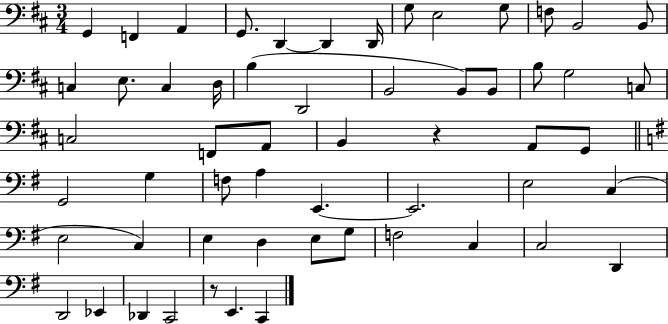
G2/q F2/q A2/q G2/e. D2/q D2/q D2/s G3/e E3/h G3/e F3/e B2/h B2/e C3/q E3/e. C3/q D3/s B3/q D2/h B2/h B2/e B2/e B3/e G3/h C3/e C3/h F2/e A2/e B2/q R/q A2/e G2/e G2/h G3/q F3/e A3/q E2/q. E2/h. E3/h C3/q E3/h C3/q E3/q D3/q E3/e G3/e F3/h C3/q C3/h D2/q D2/h Eb2/q Db2/q C2/h R/e E2/q. C2/q